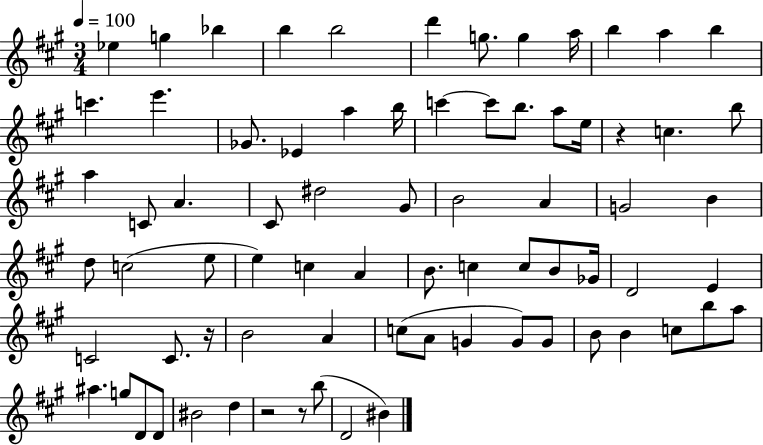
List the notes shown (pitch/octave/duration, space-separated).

Eb5/q G5/q Bb5/q B5/q B5/h D6/q G5/e. G5/q A5/s B5/q A5/q B5/q C6/q. E6/q. Gb4/e. Eb4/q A5/q B5/s C6/q C6/e B5/e. A5/e E5/s R/q C5/q. B5/e A5/q C4/e A4/q. C#4/e D#5/h G#4/e B4/h A4/q G4/h B4/q D5/e C5/h E5/e E5/q C5/q A4/q B4/e. C5/q C5/e B4/e Gb4/s D4/h E4/q C4/h C4/e. R/s B4/h A4/q C5/e A4/e G4/q G4/e G4/e B4/e B4/q C5/e B5/e A5/e A#5/q. G5/e D4/e D4/e B#4/h D5/q R/h R/e B5/e D4/h B#4/q